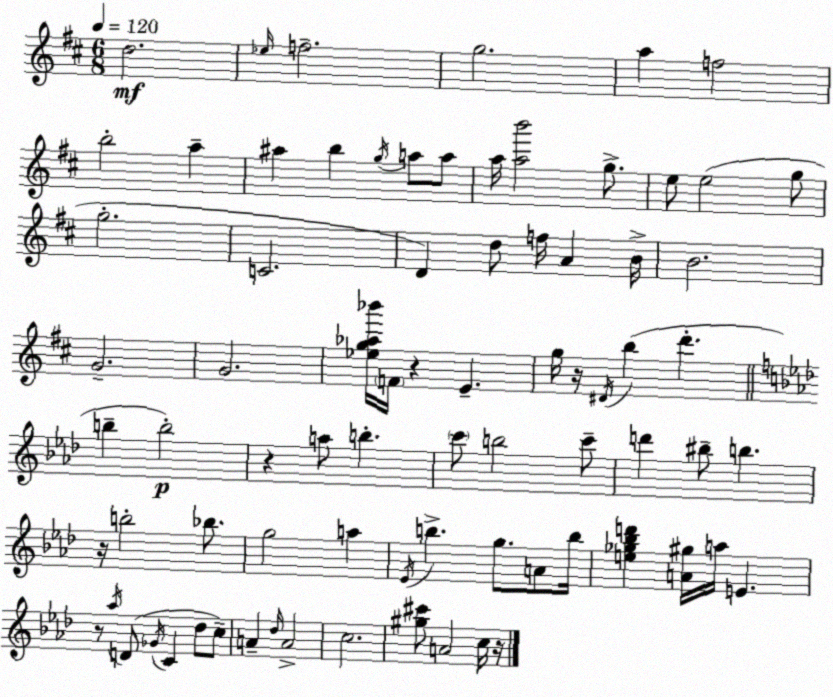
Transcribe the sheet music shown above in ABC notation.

X:1
T:
M:6/8
L:1/8
Q:1/4=120
K:D
!mf!d6 | {_e/2} !tenuto!=f6 | g6 | a2 =f4 |
.b4 !tenuto!a2 | ^a2 b2 {/g/2} =a =a | a/2 [ab']4 !accent!g3/2 | e (e4 g |
.g6 | =C6 | D2) d =f/2 A2 !accent!B/2 | B6 |
!tenuto!G6 | G6 | [_eg_a_b']/2 =F/2 z2 !tenuto!=E3 | g/2 z/2 {/^D/2} (b2 .=d'3 ||
K:Ab
!tenuto!=b2 !p!.=b4) | z2 =a .=b3 | c' =b4 !tenuto!c' | =d'2 !tenuto!^b =b3 |
z/2 .=b4 _b3/2 | g4 =a2 | {/E/2} !accent!=b3 g3/2 =A =b/2 | [=e_gb=d']2 [=A^g]/2 =a/2 =E3 |
z {/a/2} (=D {/_G/2} C2 _d !tenuto!c) | !tenuto!=A2 {d/2} !accent!=A4 | c6 | [^g^c'] =A4 =c/2 z/2 |]